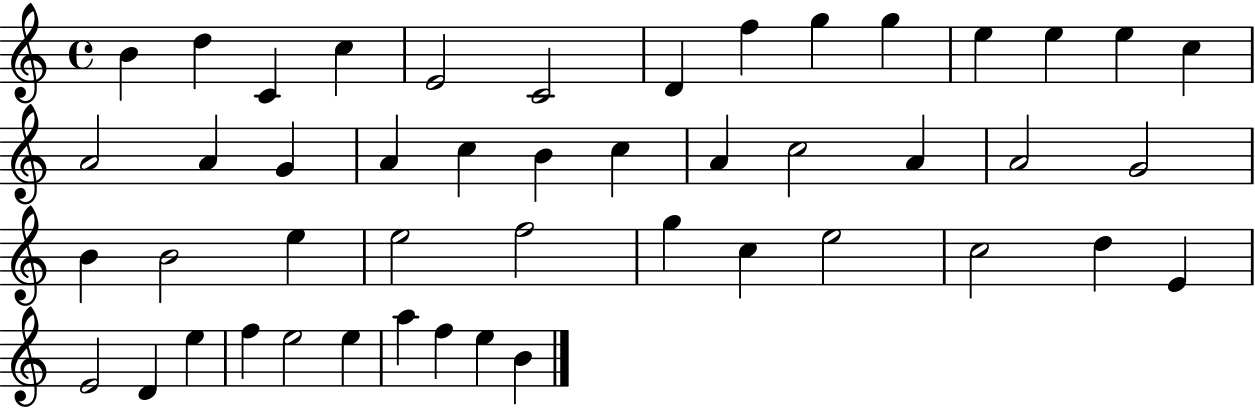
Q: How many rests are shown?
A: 0